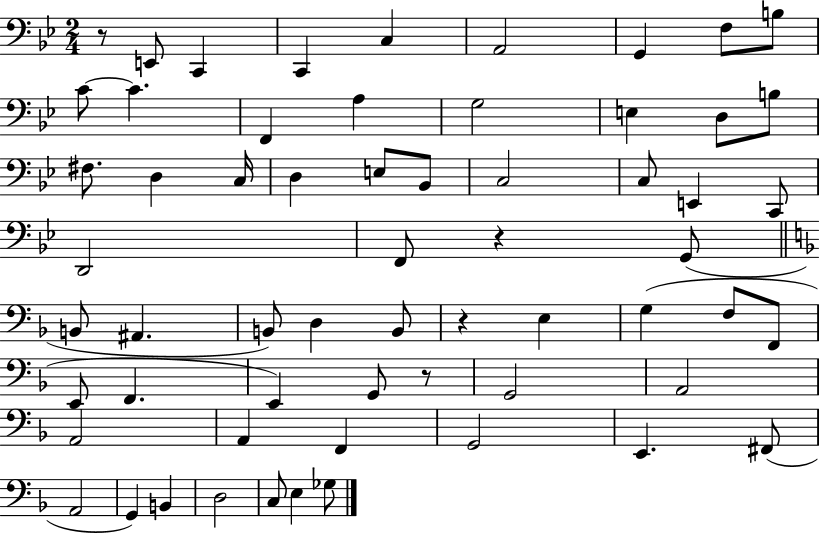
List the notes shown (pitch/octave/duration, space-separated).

R/e E2/e C2/q C2/q C3/q A2/h G2/q F3/e B3/e C4/e C4/q. F2/q A3/q G3/h E3/q D3/e B3/e F#3/e. D3/q C3/s D3/q E3/e Bb2/e C3/h C3/e E2/q C2/e D2/h F2/e R/q G2/e B2/e A#2/q. B2/e D3/q B2/e R/q E3/q G3/q F3/e F2/e E2/e F2/q. E2/q G2/e R/e G2/h A2/h A2/h A2/q F2/q G2/h E2/q. F#2/e A2/h G2/q B2/q D3/h C3/e E3/q Gb3/e